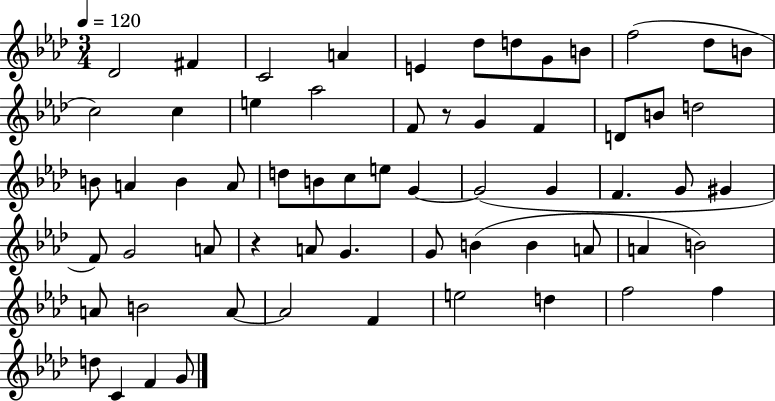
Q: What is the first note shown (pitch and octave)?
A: Db4